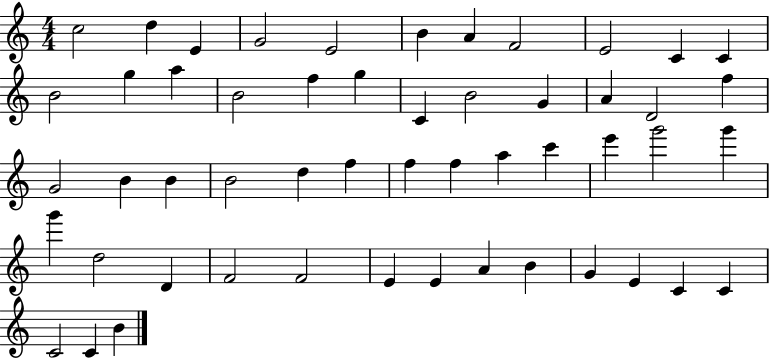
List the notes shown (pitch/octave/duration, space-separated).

C5/h D5/q E4/q G4/h E4/h B4/q A4/q F4/h E4/h C4/q C4/q B4/h G5/q A5/q B4/h F5/q G5/q C4/q B4/h G4/q A4/q D4/h F5/q G4/h B4/q B4/q B4/h D5/q F5/q F5/q F5/q A5/q C6/q E6/q G6/h G6/q G6/q D5/h D4/q F4/h F4/h E4/q E4/q A4/q B4/q G4/q E4/q C4/q C4/q C4/h C4/q B4/q